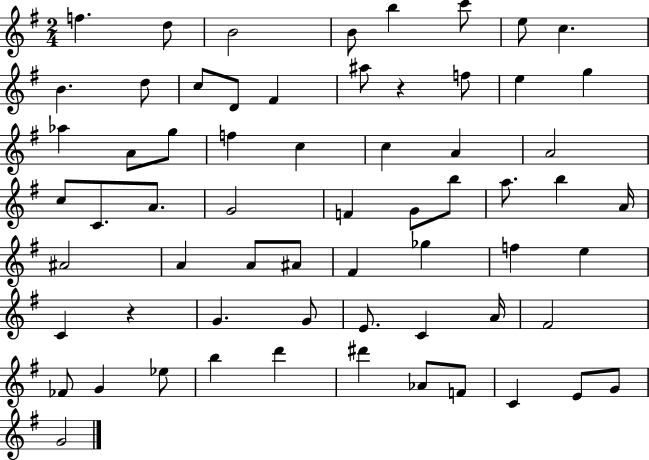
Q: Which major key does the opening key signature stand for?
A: G major